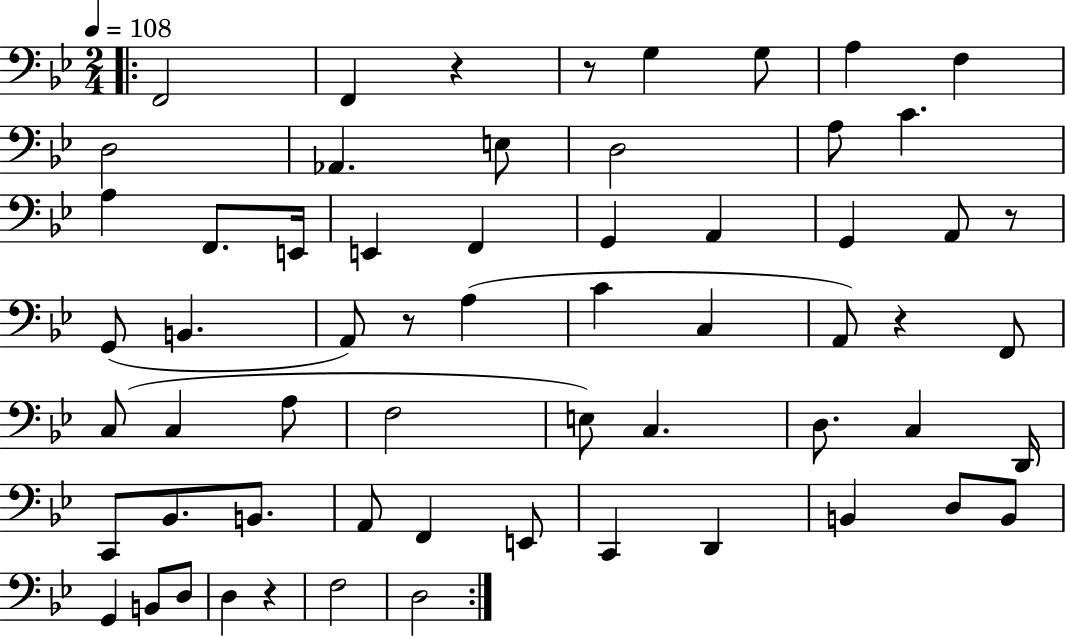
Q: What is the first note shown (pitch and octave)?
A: F2